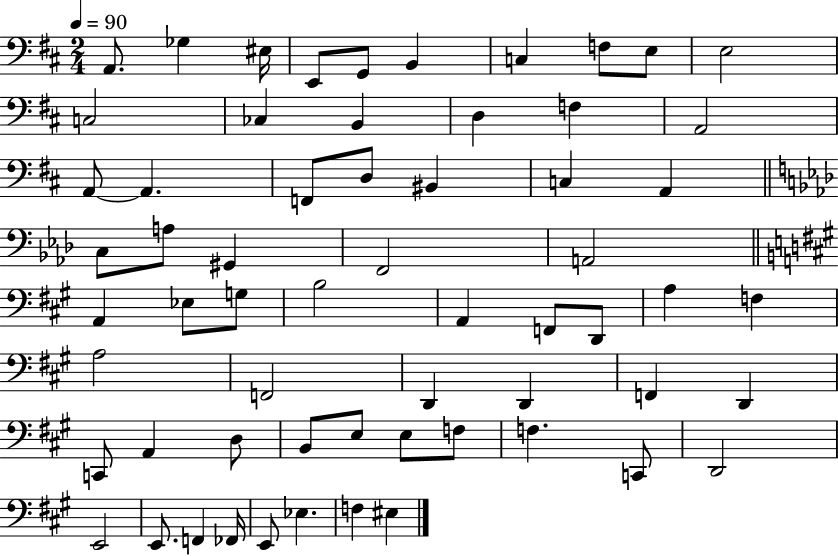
A2/e. Gb3/q E#3/s E2/e G2/e B2/q C3/q F3/e E3/e E3/h C3/h Cb3/q B2/q D3/q F3/q A2/h A2/e A2/q. F2/e D3/e B#2/q C3/q A2/q C3/e A3/e G#2/q F2/h A2/h A2/q Eb3/e G3/e B3/h A2/q F2/e D2/e A3/q F3/q A3/h F2/h D2/q D2/q F2/q D2/q C2/e A2/q D3/e B2/e E3/e E3/e F3/e F3/q. C2/e D2/h E2/h E2/e. F2/q Fb2/s E2/e Eb3/q. F3/q E#3/q